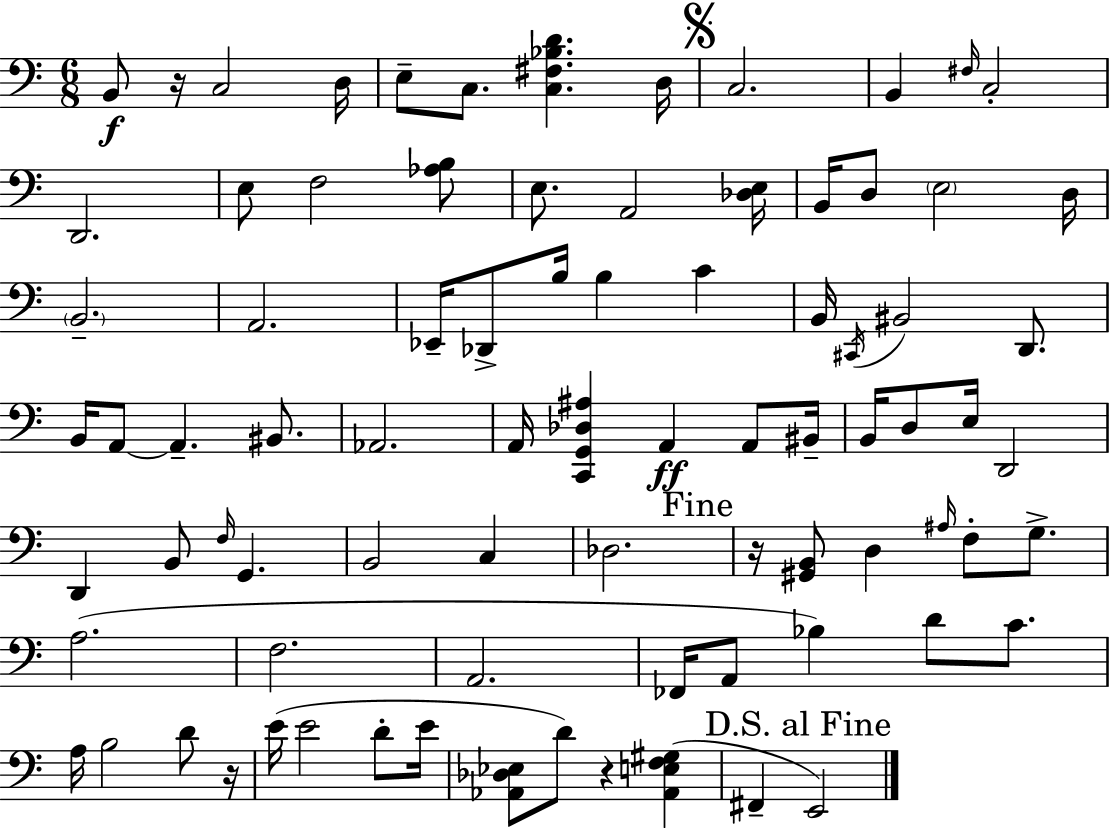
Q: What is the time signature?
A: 6/8